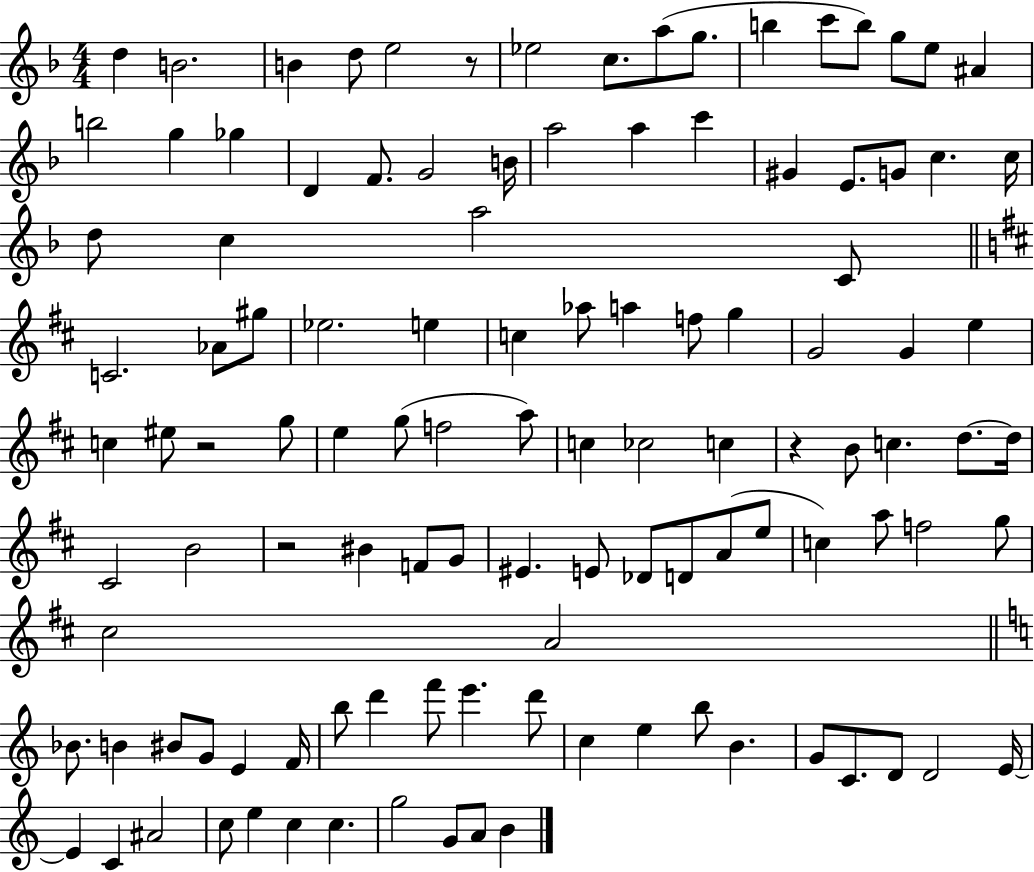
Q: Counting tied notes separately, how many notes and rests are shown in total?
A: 113